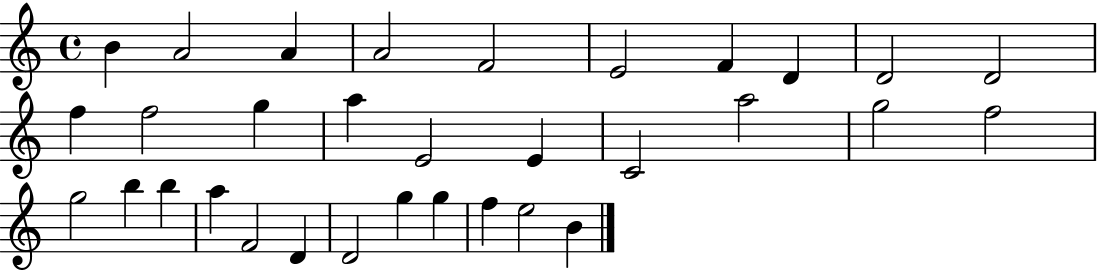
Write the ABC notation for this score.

X:1
T:
M:C
L:1/8
K:C
B2 A4 A2 | A4 F4 | E4 F2 D2 | D4 D4 |
f2 f4 g2 | a2 E4 E2 | C4 a4 | g4 f4 |
g4 b2 b2 | a2 F4 D2 | D4 g2 g2 | f2 e4 B2 |]